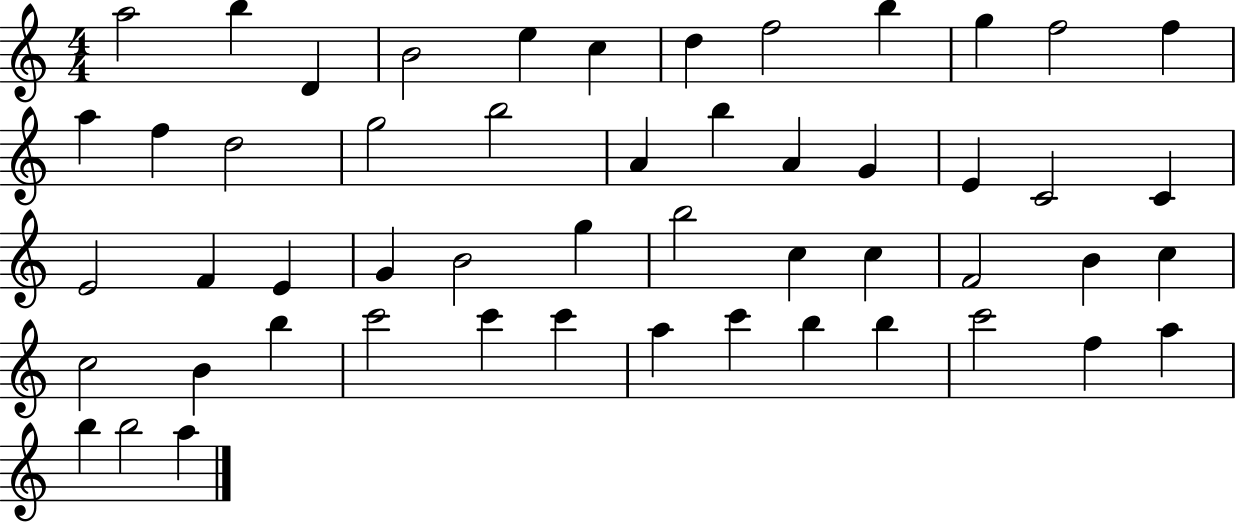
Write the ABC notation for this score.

X:1
T:
M:4/4
L:1/8
K:C
a4 b2 D2 | B4 e2 c2 | d2 f4 b2 | g2 f4 f2 |
a2 f2 d4 | g4 b4 | A2 b2 A2 G2 | E2 C4 C2 |
E4 F2 E2 | G2 B4 g2 | b4 c2 c2 | F4 B2 c2 |
c4 B2 b2 | c'4 c'2 c'2 | a2 c'2 b2 b2 | c'4 f2 a2 |
b2 b4 a2 |]